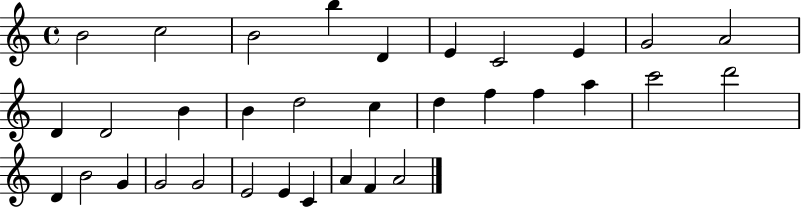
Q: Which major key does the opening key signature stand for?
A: C major